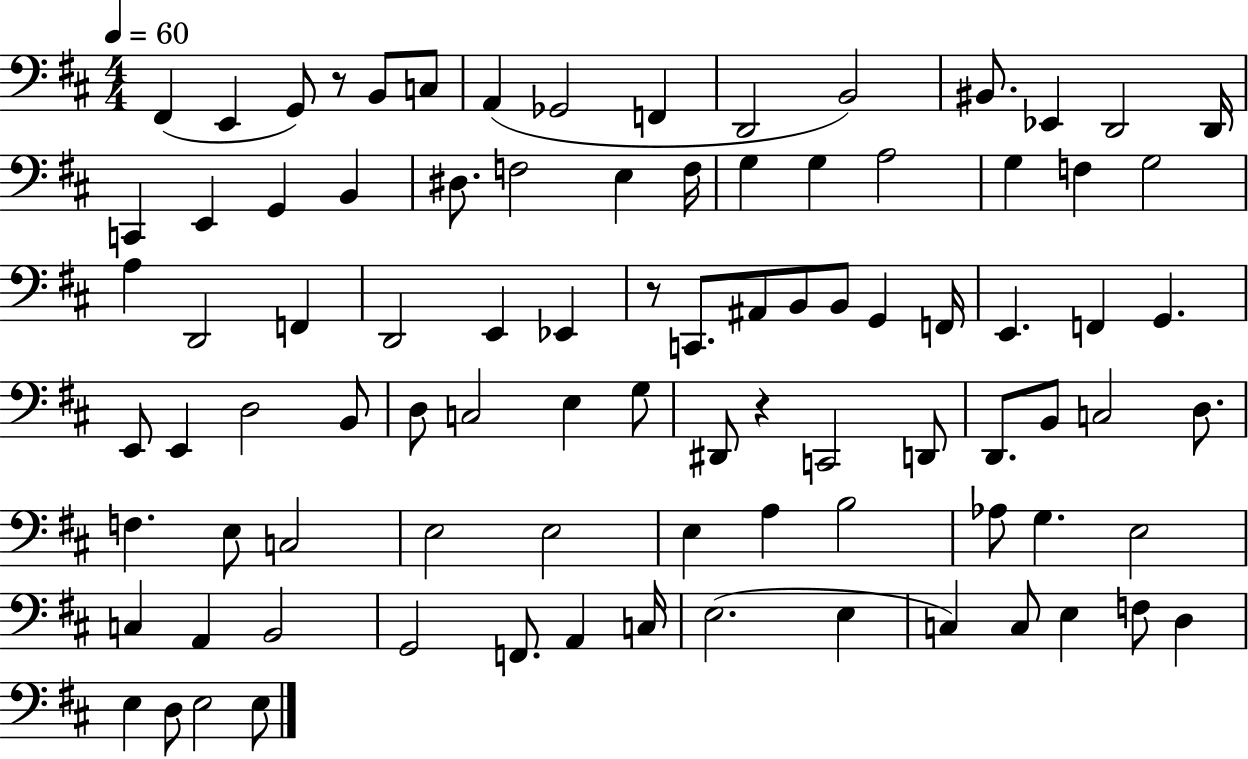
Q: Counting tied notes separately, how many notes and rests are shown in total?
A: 90